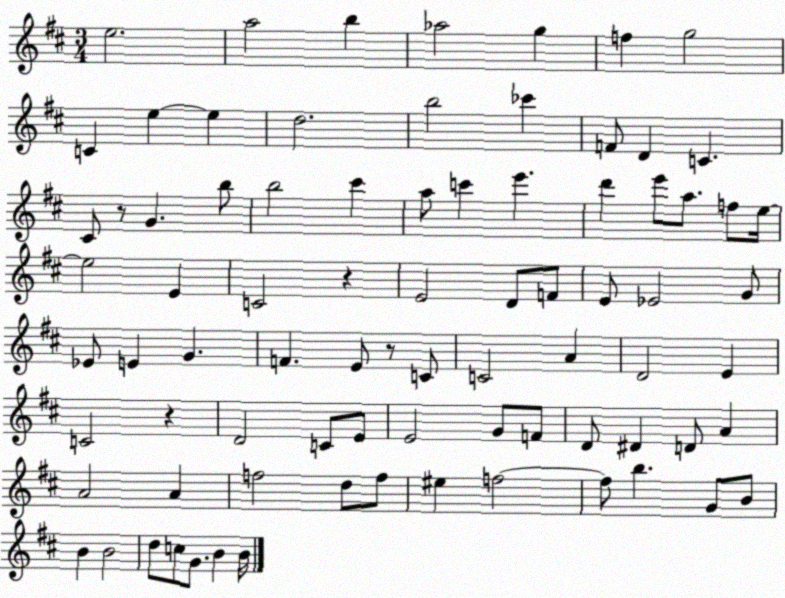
X:1
T:
M:3/4
L:1/8
K:D
e6 | a4 b2 | _a4 g2 | =f2 g4 |
=C2 e2- e2 | d6 | b4 _c'2 | =F D2 =C3 |
C z G3 b | b4 c'2 | a =c'2 e'3 | d'2 e' a3/2 =f e/2- |
e4 E2 | =C4 z2 | E4 D =F | E _E4 G |
_E =E2 G3 | =F3 E z =C | =C4 A2 | D4 E2 |
=C4 z2 | D4 =C E | E4 G =F | D ^D2 =D A2 |
A4 A2 | =f4 d =f | ^e2 =f4- | =f b3 G B |
B2 B4 | d =c G3/2 B2 B/2 |]